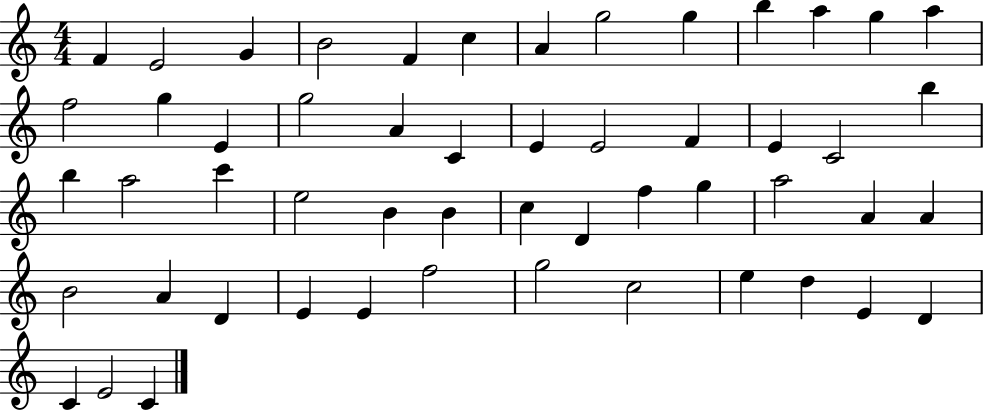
{
  \clef treble
  \numericTimeSignature
  \time 4/4
  \key c \major
  f'4 e'2 g'4 | b'2 f'4 c''4 | a'4 g''2 g''4 | b''4 a''4 g''4 a''4 | \break f''2 g''4 e'4 | g''2 a'4 c'4 | e'4 e'2 f'4 | e'4 c'2 b''4 | \break b''4 a''2 c'''4 | e''2 b'4 b'4 | c''4 d'4 f''4 g''4 | a''2 a'4 a'4 | \break b'2 a'4 d'4 | e'4 e'4 f''2 | g''2 c''2 | e''4 d''4 e'4 d'4 | \break c'4 e'2 c'4 | \bar "|."
}